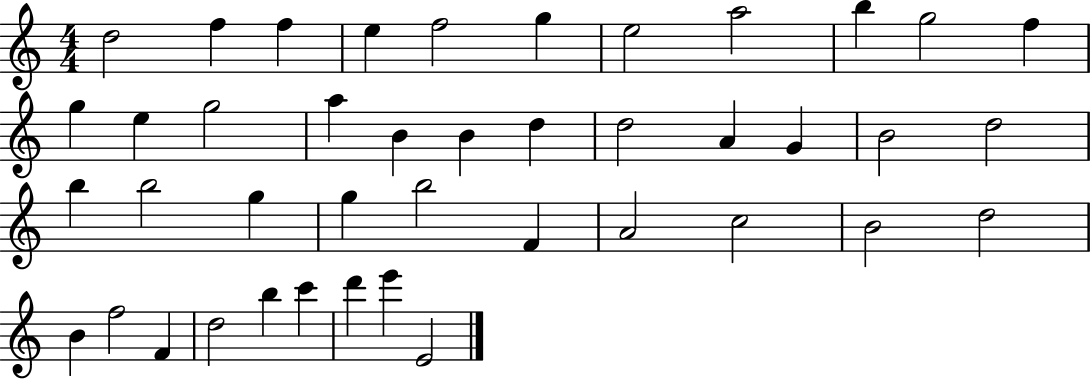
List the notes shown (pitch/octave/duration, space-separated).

D5/h F5/q F5/q E5/q F5/h G5/q E5/h A5/h B5/q G5/h F5/q G5/q E5/q G5/h A5/q B4/q B4/q D5/q D5/h A4/q G4/q B4/h D5/h B5/q B5/h G5/q G5/q B5/h F4/q A4/h C5/h B4/h D5/h B4/q F5/h F4/q D5/h B5/q C6/q D6/q E6/q E4/h